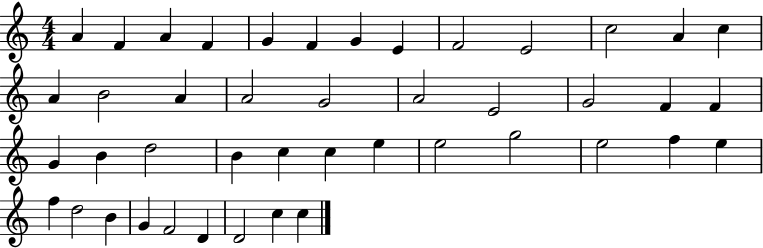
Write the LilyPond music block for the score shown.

{
  \clef treble
  \numericTimeSignature
  \time 4/4
  \key c \major
  a'4 f'4 a'4 f'4 | g'4 f'4 g'4 e'4 | f'2 e'2 | c''2 a'4 c''4 | \break a'4 b'2 a'4 | a'2 g'2 | a'2 e'2 | g'2 f'4 f'4 | \break g'4 b'4 d''2 | b'4 c''4 c''4 e''4 | e''2 g''2 | e''2 f''4 e''4 | \break f''4 d''2 b'4 | g'4 f'2 d'4 | d'2 c''4 c''4 | \bar "|."
}